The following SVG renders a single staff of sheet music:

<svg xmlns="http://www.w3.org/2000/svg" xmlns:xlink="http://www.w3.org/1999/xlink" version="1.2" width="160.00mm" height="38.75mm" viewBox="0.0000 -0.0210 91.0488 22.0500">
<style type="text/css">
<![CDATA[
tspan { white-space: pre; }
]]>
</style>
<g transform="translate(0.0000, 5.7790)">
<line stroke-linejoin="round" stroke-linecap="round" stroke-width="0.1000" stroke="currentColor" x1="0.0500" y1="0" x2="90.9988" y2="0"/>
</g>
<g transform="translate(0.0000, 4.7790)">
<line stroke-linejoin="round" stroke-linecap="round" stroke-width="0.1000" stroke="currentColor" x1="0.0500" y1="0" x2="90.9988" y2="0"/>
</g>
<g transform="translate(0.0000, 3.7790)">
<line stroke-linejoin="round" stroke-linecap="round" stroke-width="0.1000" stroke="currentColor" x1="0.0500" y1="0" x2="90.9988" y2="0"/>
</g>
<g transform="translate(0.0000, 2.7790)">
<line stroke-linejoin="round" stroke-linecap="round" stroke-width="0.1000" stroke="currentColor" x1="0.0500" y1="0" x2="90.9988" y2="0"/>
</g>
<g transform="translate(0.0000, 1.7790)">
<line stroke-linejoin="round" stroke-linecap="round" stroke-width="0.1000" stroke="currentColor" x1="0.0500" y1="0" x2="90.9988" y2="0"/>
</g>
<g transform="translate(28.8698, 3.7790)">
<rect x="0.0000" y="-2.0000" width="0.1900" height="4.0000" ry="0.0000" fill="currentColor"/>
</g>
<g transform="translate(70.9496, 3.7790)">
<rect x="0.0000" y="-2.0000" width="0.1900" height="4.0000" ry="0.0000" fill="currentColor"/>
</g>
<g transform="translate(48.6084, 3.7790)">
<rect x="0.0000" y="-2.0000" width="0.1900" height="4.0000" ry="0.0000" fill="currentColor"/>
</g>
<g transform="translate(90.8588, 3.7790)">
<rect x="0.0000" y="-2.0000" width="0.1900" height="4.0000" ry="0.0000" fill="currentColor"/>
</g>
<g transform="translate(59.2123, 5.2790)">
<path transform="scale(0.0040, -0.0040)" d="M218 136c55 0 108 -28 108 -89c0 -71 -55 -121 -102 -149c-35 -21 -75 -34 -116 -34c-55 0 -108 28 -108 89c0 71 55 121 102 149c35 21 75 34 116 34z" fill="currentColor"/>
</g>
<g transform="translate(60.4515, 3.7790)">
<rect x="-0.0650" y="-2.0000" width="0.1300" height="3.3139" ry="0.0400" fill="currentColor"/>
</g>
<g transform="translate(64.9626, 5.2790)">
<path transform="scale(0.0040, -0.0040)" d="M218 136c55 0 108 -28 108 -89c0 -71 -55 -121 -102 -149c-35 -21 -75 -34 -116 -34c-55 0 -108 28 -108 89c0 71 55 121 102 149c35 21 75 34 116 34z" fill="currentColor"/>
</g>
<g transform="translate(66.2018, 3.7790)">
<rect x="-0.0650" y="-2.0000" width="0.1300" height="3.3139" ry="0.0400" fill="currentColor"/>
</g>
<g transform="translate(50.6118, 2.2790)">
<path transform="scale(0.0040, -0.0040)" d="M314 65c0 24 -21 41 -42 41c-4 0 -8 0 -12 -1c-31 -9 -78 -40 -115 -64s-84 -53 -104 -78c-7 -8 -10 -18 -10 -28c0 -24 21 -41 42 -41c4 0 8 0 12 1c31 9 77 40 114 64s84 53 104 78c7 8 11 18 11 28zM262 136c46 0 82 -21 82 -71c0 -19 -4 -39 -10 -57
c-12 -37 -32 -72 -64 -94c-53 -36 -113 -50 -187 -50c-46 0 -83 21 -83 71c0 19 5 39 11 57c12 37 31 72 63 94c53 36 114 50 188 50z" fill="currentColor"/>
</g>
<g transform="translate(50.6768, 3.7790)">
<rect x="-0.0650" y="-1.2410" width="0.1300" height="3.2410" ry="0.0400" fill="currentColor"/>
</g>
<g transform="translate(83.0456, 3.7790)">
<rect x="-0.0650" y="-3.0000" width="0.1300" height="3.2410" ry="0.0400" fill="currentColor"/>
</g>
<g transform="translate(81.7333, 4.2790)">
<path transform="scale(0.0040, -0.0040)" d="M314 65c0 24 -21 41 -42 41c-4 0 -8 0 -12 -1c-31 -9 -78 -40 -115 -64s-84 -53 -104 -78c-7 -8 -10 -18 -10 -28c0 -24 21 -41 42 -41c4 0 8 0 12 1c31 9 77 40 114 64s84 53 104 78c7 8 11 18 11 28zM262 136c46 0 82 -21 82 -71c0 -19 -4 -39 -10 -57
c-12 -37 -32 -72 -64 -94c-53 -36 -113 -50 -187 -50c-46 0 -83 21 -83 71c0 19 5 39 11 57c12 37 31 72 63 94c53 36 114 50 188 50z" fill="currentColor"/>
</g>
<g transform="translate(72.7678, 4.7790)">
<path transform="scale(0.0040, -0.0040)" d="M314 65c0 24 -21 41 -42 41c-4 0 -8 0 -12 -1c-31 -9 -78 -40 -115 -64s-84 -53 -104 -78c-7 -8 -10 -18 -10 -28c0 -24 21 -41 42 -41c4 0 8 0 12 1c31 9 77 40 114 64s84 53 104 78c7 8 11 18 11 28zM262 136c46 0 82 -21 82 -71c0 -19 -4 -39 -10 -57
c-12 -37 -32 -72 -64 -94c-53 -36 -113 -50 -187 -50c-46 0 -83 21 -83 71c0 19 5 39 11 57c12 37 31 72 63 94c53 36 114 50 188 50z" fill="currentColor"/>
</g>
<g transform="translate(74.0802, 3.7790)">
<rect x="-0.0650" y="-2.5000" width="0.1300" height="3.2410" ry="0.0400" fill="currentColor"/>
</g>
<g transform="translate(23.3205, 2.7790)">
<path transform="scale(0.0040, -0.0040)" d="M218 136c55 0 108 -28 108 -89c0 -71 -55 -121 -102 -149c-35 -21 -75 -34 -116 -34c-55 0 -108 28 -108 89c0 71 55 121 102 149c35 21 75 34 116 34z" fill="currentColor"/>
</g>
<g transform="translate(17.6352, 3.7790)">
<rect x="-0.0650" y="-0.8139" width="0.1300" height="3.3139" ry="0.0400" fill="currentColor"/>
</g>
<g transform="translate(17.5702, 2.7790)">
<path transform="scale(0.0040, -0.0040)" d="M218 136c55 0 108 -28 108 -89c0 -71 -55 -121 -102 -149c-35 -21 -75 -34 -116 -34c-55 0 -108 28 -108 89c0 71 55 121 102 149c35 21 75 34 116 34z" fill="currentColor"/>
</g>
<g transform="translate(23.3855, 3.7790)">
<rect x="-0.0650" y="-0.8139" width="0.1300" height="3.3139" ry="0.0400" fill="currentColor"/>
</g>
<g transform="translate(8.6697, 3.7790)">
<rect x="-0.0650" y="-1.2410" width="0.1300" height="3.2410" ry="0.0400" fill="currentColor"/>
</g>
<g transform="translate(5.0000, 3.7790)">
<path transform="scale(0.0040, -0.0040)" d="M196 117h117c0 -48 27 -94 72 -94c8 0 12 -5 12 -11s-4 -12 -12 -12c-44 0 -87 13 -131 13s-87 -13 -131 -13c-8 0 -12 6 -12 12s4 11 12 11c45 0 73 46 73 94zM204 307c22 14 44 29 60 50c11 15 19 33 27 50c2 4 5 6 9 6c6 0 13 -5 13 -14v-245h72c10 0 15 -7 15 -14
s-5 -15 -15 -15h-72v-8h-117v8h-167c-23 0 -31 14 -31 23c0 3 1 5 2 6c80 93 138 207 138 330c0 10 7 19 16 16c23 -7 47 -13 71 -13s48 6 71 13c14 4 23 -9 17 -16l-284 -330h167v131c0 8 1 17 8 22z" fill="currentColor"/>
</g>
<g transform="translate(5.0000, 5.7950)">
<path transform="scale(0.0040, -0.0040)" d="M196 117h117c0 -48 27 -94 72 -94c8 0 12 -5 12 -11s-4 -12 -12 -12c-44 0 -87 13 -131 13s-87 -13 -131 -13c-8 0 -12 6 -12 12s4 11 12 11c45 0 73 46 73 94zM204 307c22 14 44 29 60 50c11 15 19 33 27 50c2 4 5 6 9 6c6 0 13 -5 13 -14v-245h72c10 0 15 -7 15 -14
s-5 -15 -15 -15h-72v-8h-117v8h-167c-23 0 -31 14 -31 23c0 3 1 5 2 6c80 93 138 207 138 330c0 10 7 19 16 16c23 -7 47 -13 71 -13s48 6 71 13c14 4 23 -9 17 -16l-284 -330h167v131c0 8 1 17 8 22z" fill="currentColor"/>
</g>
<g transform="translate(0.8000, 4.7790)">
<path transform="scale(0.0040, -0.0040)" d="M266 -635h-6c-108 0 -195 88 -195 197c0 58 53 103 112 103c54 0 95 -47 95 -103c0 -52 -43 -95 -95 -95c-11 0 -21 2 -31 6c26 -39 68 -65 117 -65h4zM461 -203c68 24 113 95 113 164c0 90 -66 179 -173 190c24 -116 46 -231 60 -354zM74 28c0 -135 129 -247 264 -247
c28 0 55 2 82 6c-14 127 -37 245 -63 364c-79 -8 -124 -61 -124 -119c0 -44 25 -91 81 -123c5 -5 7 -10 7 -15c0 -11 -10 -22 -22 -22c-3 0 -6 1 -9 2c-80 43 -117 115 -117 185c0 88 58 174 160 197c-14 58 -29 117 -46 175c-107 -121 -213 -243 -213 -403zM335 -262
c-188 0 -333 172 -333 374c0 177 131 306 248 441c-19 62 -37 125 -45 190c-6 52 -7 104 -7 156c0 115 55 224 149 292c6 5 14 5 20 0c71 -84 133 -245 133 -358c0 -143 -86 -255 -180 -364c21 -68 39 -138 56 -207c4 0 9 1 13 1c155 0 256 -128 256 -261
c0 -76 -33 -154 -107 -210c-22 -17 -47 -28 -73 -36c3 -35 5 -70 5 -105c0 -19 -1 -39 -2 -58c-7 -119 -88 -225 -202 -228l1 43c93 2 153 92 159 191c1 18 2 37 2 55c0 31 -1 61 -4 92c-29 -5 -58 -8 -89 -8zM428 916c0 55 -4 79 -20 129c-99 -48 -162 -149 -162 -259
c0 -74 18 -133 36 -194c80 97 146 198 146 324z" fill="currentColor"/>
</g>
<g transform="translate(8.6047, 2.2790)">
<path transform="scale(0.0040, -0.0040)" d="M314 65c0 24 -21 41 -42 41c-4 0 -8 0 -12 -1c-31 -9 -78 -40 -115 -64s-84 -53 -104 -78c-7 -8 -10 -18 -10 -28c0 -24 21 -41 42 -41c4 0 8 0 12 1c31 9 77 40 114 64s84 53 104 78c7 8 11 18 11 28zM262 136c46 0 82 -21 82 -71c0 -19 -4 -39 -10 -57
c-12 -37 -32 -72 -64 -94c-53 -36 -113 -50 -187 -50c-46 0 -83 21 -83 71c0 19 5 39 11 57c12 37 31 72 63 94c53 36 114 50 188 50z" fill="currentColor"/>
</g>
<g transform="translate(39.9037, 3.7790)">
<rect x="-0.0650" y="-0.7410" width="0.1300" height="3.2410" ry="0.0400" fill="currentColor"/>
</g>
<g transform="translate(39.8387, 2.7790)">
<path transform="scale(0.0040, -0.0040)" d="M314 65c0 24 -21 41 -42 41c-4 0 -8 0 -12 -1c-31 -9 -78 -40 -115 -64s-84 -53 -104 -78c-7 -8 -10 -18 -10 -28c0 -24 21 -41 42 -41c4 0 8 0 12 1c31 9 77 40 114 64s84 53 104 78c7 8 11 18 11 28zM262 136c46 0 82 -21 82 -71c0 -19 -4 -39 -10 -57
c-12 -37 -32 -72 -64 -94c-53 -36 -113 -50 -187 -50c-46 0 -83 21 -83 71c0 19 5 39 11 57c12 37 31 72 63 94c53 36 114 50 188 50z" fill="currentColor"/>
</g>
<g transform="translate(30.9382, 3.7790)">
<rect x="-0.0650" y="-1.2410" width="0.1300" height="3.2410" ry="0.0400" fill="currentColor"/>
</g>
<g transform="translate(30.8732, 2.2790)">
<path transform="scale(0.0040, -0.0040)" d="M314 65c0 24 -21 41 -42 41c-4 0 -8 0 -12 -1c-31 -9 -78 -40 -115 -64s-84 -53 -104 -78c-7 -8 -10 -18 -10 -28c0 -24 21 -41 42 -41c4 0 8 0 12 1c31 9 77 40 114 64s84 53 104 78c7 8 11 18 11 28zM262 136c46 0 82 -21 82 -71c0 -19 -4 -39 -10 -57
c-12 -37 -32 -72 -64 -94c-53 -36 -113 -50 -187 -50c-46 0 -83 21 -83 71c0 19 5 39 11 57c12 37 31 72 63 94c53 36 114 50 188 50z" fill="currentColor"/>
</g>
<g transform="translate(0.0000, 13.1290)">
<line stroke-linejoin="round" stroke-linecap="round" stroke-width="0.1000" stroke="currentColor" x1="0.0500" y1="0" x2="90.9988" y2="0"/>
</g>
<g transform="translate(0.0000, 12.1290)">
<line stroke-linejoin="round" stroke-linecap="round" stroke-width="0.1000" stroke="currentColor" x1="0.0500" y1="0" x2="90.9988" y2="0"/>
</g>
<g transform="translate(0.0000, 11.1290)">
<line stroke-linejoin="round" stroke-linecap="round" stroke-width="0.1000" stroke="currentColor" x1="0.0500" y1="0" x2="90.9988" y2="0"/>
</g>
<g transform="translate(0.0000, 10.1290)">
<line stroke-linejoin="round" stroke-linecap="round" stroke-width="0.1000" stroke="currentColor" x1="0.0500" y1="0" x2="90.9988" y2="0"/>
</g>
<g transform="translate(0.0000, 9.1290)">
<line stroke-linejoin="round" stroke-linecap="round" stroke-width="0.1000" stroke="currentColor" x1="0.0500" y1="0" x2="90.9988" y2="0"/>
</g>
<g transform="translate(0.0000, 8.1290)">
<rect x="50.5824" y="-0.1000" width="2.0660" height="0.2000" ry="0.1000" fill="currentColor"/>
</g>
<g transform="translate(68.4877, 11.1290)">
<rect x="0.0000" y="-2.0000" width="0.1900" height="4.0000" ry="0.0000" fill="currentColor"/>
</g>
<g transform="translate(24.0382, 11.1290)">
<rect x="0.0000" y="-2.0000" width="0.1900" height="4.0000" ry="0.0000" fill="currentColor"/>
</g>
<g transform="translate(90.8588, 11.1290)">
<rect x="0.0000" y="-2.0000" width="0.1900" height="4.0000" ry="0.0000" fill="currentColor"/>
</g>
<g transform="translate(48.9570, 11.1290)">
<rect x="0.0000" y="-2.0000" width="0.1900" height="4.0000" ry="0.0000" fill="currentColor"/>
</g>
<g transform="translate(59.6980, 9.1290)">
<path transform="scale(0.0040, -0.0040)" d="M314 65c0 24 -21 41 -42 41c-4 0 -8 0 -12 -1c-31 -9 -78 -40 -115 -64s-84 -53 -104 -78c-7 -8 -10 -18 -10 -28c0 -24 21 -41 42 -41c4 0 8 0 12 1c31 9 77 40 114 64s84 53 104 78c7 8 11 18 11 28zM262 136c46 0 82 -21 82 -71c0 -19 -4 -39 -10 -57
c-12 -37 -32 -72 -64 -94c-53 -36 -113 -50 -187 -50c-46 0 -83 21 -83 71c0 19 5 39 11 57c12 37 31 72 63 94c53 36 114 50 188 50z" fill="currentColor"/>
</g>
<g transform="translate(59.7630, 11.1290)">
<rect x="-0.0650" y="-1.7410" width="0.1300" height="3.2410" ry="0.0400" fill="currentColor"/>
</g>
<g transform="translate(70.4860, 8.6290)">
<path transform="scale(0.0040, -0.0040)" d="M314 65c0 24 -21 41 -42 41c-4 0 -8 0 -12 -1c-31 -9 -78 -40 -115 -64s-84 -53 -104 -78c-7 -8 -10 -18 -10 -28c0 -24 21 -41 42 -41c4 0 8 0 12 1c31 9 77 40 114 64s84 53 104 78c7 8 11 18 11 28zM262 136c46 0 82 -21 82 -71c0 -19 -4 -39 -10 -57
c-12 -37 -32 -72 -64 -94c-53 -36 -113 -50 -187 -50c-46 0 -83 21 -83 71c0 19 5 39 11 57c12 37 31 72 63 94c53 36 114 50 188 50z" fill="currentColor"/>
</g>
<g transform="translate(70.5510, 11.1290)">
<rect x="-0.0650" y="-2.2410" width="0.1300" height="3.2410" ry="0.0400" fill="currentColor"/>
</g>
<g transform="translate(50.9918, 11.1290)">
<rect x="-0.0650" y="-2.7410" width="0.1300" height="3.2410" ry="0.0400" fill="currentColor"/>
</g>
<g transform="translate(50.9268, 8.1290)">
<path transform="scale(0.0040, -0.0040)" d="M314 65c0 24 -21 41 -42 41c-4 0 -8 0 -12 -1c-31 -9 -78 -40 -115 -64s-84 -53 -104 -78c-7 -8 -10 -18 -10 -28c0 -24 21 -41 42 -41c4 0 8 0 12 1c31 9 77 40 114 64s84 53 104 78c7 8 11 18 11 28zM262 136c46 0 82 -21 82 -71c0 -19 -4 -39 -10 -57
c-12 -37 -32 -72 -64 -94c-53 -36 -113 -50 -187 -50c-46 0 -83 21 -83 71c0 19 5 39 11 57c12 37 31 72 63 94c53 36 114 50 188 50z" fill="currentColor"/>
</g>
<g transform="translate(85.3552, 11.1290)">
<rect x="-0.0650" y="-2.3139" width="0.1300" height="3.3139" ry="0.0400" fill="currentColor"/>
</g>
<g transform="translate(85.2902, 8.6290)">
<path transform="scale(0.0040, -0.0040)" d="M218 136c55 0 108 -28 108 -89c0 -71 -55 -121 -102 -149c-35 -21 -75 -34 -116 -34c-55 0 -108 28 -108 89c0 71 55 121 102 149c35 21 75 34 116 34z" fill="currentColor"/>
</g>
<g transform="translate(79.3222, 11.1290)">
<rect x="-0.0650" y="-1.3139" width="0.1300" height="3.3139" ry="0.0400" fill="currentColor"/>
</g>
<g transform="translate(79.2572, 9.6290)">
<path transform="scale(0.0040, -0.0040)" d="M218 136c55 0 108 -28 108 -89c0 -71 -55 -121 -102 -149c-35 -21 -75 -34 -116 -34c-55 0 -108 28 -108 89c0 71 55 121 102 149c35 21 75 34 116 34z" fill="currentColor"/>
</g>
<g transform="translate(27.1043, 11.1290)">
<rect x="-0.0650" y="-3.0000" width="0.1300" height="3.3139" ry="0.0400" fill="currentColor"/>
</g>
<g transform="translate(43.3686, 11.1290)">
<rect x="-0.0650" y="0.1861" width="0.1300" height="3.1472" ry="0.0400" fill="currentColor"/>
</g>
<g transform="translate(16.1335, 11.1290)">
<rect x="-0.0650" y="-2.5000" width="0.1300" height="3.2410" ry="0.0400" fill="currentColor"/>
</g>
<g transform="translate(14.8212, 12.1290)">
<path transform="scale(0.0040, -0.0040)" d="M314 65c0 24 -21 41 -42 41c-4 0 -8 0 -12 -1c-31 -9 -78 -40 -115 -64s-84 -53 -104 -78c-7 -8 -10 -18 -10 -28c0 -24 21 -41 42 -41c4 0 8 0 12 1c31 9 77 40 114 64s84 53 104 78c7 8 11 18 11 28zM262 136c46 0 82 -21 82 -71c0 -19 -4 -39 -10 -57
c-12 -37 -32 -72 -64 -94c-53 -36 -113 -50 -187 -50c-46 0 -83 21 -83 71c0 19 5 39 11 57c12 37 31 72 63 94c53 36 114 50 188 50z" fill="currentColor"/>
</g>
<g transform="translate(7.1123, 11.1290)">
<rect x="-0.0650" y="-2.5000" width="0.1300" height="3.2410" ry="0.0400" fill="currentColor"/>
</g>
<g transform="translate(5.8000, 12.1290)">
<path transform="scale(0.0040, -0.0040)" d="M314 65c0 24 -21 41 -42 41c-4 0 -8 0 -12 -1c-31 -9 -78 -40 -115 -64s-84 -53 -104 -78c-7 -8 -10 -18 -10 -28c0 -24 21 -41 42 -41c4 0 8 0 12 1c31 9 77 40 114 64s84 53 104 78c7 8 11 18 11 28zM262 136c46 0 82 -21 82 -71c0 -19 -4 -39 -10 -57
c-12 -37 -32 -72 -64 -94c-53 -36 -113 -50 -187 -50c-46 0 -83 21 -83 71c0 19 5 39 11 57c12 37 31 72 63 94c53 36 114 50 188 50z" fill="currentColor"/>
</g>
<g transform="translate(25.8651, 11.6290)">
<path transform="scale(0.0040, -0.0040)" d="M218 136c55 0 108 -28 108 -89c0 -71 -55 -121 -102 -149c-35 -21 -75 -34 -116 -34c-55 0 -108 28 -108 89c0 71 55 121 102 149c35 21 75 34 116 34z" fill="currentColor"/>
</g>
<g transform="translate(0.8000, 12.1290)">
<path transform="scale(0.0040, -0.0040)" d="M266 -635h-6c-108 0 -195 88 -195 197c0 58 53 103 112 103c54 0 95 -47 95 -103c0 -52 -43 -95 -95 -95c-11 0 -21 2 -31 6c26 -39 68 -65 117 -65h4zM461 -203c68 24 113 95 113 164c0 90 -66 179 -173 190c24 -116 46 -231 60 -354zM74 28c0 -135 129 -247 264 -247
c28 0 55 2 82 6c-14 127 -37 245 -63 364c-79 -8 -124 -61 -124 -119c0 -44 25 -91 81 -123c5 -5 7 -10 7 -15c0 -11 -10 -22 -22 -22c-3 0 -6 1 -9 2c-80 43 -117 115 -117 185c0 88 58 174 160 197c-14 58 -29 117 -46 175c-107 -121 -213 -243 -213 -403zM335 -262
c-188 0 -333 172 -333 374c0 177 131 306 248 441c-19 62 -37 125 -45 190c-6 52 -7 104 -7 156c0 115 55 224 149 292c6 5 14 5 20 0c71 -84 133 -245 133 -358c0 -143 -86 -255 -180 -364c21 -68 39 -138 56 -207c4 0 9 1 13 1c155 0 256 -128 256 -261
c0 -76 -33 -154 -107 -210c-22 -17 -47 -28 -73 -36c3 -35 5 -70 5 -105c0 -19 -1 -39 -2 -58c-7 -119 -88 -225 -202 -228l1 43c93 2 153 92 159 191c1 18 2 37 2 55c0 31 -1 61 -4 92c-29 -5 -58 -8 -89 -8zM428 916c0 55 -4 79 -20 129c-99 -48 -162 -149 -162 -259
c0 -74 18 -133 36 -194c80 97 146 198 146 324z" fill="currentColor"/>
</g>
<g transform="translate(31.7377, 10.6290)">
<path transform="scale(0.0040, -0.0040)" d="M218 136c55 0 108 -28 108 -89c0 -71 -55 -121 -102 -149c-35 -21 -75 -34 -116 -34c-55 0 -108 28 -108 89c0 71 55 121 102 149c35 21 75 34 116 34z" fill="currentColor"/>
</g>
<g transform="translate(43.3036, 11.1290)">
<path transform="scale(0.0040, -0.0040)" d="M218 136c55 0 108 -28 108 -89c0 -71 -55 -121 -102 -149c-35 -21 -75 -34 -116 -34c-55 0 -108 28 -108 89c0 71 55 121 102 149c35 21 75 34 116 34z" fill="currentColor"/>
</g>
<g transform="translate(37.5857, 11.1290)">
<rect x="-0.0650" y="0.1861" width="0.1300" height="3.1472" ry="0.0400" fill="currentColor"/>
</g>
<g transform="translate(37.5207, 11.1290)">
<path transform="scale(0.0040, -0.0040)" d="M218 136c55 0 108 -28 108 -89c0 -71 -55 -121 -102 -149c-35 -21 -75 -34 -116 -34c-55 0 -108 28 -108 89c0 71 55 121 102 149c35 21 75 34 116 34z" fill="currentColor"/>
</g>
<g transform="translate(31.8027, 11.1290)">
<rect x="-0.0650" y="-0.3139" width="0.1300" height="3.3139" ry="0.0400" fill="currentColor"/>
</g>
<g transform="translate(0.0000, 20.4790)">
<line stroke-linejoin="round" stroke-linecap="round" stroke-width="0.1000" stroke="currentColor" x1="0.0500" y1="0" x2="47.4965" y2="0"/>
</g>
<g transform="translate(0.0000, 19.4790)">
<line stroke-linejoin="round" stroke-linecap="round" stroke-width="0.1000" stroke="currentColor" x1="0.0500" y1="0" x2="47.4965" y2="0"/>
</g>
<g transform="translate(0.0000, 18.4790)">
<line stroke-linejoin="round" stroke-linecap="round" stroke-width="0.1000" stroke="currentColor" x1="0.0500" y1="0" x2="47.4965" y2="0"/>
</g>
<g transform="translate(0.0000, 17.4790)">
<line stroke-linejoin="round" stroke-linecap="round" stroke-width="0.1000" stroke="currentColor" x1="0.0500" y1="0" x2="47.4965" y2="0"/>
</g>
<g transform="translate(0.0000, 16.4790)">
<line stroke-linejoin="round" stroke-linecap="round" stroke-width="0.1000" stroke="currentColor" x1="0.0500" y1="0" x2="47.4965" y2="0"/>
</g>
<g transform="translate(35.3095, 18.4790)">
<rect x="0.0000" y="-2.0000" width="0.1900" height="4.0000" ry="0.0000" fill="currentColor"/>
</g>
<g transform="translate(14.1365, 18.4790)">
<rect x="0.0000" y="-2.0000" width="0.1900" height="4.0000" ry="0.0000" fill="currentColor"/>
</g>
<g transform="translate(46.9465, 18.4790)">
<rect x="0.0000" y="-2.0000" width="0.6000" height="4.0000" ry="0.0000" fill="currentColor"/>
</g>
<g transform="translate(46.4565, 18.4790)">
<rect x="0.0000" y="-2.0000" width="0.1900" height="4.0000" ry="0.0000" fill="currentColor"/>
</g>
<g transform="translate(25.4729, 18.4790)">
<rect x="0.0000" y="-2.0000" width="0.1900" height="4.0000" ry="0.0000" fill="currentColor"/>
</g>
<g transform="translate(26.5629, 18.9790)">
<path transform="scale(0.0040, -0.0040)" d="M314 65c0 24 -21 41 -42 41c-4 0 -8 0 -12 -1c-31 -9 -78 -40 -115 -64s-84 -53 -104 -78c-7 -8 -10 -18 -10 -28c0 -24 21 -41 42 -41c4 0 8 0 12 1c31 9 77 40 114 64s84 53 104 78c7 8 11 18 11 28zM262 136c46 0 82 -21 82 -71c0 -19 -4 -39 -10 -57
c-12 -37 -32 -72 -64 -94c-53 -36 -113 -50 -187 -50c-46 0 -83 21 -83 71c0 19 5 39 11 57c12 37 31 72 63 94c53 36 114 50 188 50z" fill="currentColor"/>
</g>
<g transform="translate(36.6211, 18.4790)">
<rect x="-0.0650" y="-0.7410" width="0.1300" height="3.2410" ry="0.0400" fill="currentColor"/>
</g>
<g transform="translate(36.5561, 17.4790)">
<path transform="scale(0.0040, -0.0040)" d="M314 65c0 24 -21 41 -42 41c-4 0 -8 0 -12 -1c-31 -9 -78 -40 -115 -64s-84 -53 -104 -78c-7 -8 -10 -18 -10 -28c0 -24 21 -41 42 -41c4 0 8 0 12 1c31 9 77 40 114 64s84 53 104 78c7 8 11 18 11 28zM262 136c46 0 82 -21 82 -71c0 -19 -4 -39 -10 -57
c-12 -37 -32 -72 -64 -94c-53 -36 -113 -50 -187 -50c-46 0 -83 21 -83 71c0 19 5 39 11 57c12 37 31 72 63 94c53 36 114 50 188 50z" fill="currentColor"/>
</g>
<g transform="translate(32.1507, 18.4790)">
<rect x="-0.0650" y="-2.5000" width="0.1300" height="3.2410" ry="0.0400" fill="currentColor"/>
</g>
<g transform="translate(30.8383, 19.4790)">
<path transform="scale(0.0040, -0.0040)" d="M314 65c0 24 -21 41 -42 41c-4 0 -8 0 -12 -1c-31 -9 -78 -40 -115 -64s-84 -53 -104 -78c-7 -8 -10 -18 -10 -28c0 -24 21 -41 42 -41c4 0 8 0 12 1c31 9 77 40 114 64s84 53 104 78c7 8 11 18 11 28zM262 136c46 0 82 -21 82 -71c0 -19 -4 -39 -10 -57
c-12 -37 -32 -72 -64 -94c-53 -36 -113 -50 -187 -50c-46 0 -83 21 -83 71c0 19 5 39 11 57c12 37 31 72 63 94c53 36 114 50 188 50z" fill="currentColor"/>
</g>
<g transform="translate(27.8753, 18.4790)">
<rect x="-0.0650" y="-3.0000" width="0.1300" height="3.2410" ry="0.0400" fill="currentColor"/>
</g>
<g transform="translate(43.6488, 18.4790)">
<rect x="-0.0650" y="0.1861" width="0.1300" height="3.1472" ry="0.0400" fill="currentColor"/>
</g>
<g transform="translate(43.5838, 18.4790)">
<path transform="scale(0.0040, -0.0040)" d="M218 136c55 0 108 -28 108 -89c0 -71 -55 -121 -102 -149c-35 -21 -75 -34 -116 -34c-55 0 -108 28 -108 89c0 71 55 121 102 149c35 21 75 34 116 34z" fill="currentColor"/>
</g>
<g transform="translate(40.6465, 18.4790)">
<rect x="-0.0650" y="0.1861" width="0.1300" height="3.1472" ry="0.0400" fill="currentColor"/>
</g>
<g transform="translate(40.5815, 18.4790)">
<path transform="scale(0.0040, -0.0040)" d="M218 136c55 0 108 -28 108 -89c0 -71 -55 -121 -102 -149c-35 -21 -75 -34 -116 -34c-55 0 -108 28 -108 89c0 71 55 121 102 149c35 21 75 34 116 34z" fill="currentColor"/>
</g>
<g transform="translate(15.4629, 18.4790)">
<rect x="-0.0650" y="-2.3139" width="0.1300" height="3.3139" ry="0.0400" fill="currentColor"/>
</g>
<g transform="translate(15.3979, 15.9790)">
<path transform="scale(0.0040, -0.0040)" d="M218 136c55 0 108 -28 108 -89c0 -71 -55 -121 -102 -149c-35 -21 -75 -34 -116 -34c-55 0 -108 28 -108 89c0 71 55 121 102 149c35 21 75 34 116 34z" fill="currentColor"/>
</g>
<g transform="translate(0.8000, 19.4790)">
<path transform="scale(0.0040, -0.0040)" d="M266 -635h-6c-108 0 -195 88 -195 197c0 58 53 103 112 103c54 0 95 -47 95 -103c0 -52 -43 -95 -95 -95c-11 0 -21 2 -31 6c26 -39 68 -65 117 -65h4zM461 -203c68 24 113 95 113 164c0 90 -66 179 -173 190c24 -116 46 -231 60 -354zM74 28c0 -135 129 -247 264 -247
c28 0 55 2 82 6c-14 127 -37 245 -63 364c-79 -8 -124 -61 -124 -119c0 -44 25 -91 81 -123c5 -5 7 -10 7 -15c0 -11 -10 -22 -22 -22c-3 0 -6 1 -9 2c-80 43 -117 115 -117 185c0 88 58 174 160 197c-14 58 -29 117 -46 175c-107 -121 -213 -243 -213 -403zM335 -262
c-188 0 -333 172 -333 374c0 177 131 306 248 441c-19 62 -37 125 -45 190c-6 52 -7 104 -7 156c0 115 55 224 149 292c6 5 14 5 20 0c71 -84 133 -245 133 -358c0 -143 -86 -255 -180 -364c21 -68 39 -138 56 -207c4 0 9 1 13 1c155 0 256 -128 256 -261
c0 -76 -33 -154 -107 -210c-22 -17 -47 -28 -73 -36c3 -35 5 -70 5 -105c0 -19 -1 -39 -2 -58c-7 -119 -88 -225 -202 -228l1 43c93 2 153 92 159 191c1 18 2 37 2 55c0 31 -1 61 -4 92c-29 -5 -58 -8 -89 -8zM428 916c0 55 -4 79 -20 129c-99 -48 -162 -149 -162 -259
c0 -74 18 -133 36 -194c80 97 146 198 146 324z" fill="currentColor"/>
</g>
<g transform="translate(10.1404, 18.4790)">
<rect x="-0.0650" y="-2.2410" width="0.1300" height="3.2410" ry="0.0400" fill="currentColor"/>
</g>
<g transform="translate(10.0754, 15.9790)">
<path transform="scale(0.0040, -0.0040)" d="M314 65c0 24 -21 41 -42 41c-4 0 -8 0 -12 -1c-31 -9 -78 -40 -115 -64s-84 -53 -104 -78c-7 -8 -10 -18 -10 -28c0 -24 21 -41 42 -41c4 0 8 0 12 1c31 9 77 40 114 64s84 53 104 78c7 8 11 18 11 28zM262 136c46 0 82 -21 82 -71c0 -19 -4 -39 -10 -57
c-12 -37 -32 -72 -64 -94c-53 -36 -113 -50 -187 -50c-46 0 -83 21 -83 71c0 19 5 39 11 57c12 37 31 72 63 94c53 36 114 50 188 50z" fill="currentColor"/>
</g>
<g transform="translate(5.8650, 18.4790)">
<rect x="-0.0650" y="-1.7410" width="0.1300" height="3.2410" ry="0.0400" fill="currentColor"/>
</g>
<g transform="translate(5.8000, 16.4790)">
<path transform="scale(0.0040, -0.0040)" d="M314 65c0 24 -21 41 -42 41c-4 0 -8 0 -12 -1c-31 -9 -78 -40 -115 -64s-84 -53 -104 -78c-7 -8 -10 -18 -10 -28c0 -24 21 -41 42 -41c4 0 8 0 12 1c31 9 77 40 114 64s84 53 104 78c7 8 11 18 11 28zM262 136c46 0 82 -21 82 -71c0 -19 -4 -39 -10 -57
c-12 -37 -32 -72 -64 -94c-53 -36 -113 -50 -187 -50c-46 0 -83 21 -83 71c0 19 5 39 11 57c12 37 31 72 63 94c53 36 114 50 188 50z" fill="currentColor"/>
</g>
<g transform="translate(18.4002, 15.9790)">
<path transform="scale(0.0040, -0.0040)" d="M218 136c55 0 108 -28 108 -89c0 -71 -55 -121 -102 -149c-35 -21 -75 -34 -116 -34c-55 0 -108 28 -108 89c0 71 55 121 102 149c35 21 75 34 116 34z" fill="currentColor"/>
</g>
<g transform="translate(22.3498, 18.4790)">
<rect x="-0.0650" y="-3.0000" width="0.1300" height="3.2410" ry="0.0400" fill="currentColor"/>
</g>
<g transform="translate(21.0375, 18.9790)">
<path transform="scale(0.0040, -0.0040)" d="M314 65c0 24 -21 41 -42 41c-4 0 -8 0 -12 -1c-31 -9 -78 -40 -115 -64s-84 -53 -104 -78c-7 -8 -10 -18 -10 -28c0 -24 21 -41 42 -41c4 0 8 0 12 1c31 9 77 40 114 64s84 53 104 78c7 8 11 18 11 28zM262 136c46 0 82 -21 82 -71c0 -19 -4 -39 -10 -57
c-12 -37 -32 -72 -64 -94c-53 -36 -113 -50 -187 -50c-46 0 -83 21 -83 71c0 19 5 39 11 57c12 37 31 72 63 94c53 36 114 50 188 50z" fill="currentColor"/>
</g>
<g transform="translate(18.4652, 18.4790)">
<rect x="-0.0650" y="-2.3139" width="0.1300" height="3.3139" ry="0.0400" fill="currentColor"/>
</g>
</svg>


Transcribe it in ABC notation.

X:1
T:
M:4/4
L:1/8
K:C
e4 d2 d2 | e4 d4 | e4 F2 F2 | G4 A4 |
G4 G4 | A2 c2 B2 B2 | a4 f4 | g4 e2 g2 |
f4 g4 | g2 g2 A4 | A4 G4 | d4 B2 B2 |]